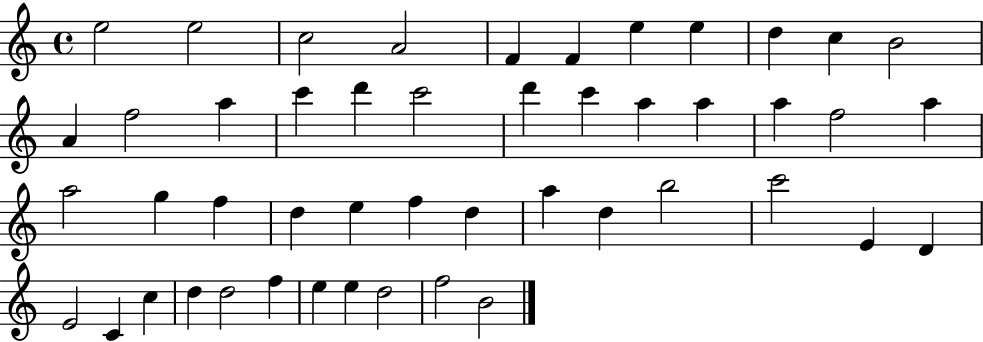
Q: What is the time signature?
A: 4/4